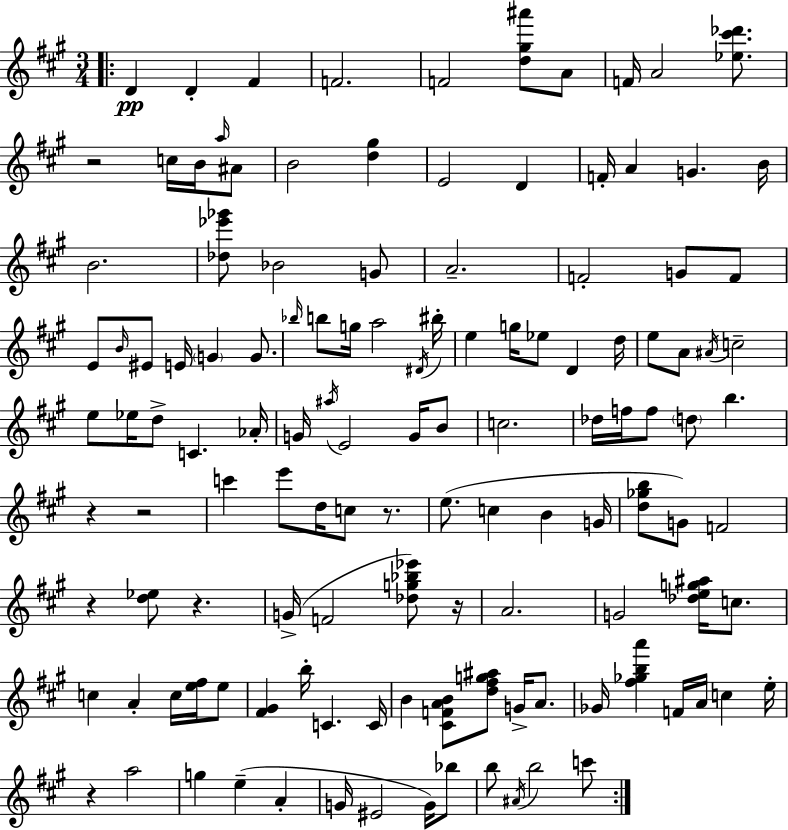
X:1
T:
M:3/4
L:1/8
K:A
|: !pp!D2 .D2 F2 | =F6 | =F4 [dg^a'] =A | =F/2 A4 [_ec'_d']3/2 |
z4 =c/2 B/2 {a/2} ^A | B4 [dg]2 | E4 D2 | .=F/2 A2 =G3 B/2 |
B6 | [_d_e'_g'] _B4 =G | !tenuto!A6 | .=F4 =G =F |
E {B/2} ^E =E/2 =G2 =G3/2 | {_b/2} =b =g/2 a4 {/^D/2} .^b/2 | e2 =g/2 _e D2 d/2 | e A {/^A/2} !tenuto!=c4 |
e _e/2 !accent!d =C3 ._A/2 | =G/2 {/^a/2} E4 =G/2 B | =c6 | _d/2 =f/2 =f =d b3 |
z2 z4 | =c'2 e' d/2 =c z3/2 | (e3/2 =c2 B2 =G/2 | [d_gb] =G) =F4 |
z2 [d_e] z3 | (!accent!=G/2 =F4 [_d=g_b_e']) z/2 | A6 | =G4 [_de=g^a]/2 =c3/2 |
=c2 .A2 =c/2 [ef]/2 e | [FG]2 .b/2 =C3 =C/2 | B2 [C=FAB] [d^f=g^a] !accent!=G/2 =A3/2 | _G/2 [f_gba']2 =F/2 A/2 =c2 .e/2 |
z2 a4 | =g2 (!tenuto!e2 .A2 | =G/2 ^E4 =G/2) _b | b {/^A/2} b4 =c' :|